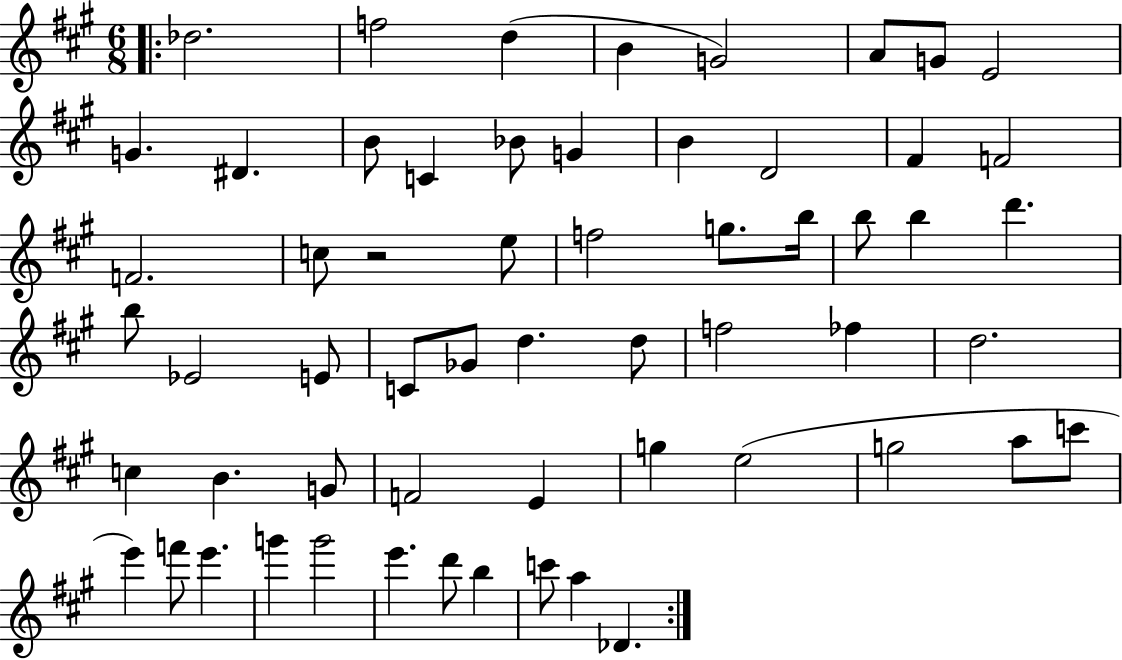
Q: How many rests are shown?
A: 1